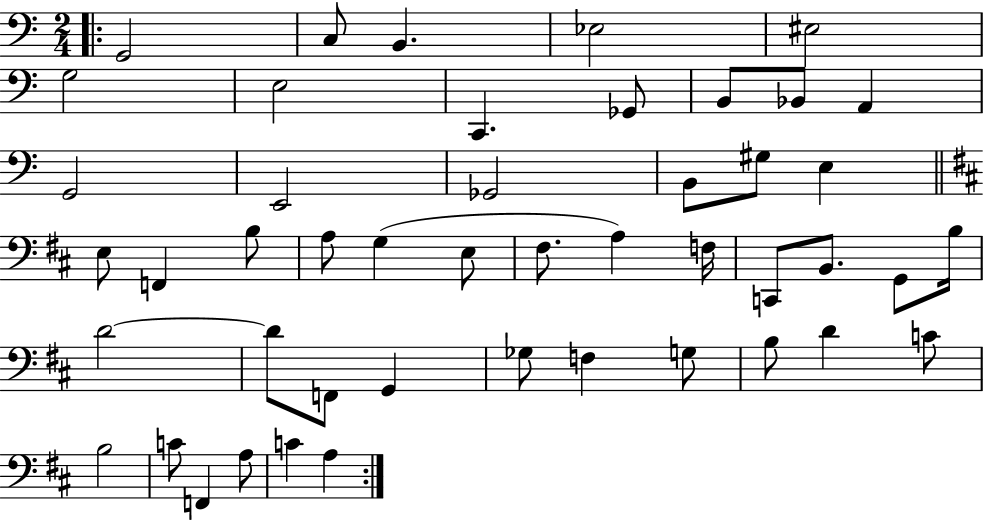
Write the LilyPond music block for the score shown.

{
  \clef bass
  \numericTimeSignature
  \time 2/4
  \key c \major
  \repeat volta 2 { \bar ".|:" g,2 | c8 b,4. | ees2 | eis2 | \break g2 | e2 | c,4. ges,8 | b,8 bes,8 a,4 | \break g,2 | e,2 | ges,2 | b,8 gis8 e4 | \break \bar "||" \break \key d \major e8 f,4 b8 | a8 g4( e8 | fis8. a4) f16 | c,8 b,8. g,8 b16 | \break d'2~ | d'8 f,8 g,4 | ges8 f4 g8 | b8 d'4 c'8 | \break b2 | c'8 f,4 a8 | c'4 a4 | }
}